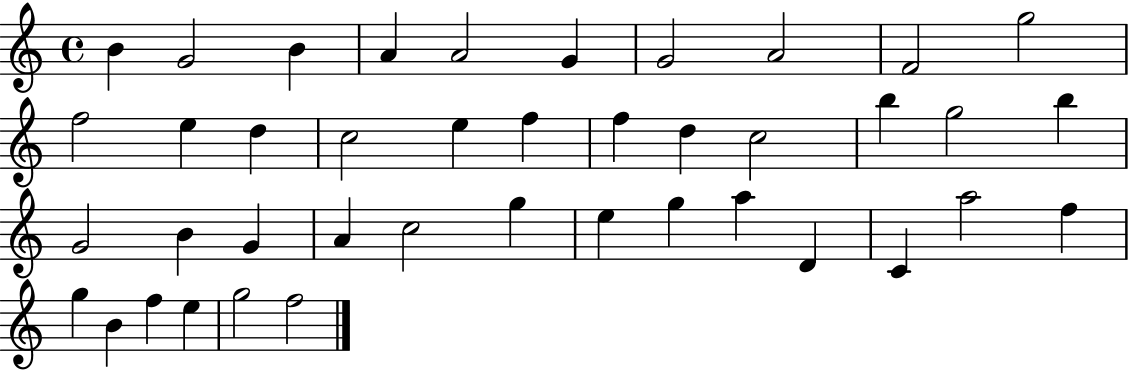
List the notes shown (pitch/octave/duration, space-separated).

B4/q G4/h B4/q A4/q A4/h G4/q G4/h A4/h F4/h G5/h F5/h E5/q D5/q C5/h E5/q F5/q F5/q D5/q C5/h B5/q G5/h B5/q G4/h B4/q G4/q A4/q C5/h G5/q E5/q G5/q A5/q D4/q C4/q A5/h F5/q G5/q B4/q F5/q E5/q G5/h F5/h